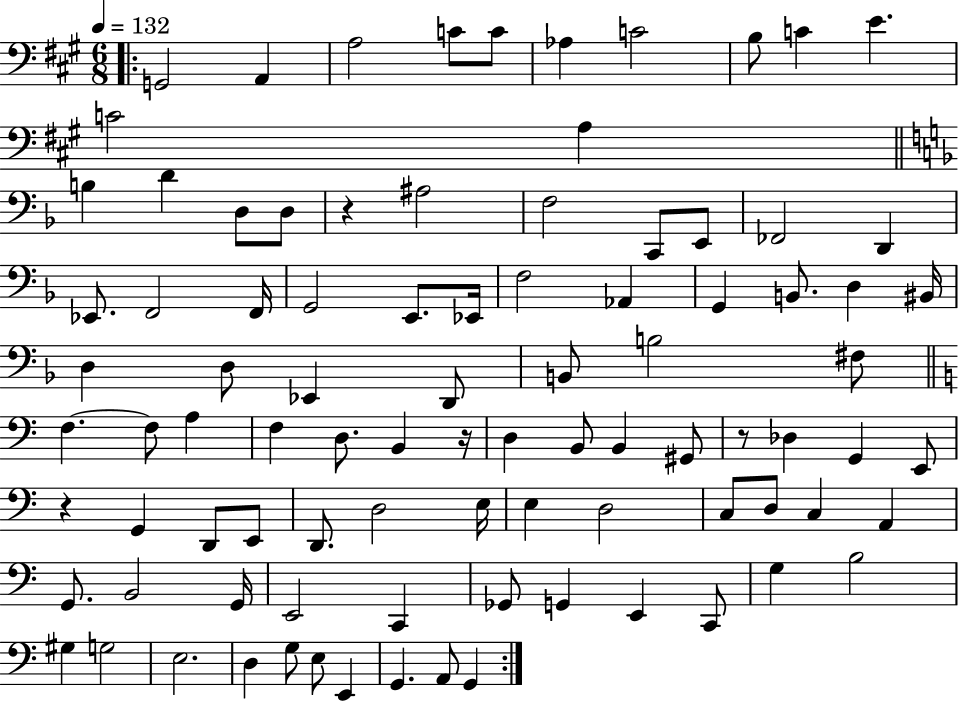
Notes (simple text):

G2/h A2/q A3/h C4/e C4/e Ab3/q C4/h B3/e C4/q E4/q. C4/h A3/q B3/q D4/q D3/e D3/e R/q A#3/h F3/h C2/e E2/e Fb2/h D2/q Eb2/e. F2/h F2/s G2/h E2/e. Eb2/s F3/h Ab2/q G2/q B2/e. D3/q B#2/s D3/q D3/e Eb2/q D2/e B2/e B3/h F#3/e F3/q. F3/e A3/q F3/q D3/e. B2/q R/s D3/q B2/e B2/q G#2/e R/e Db3/q G2/q E2/e R/q G2/q D2/e E2/e D2/e. D3/h E3/s E3/q D3/h C3/e D3/e C3/q A2/q G2/e. B2/h G2/s E2/h C2/q Gb2/e G2/q E2/q C2/e G3/q B3/h G#3/q G3/h E3/h. D3/q G3/e E3/e E2/q G2/q. A2/e G2/q